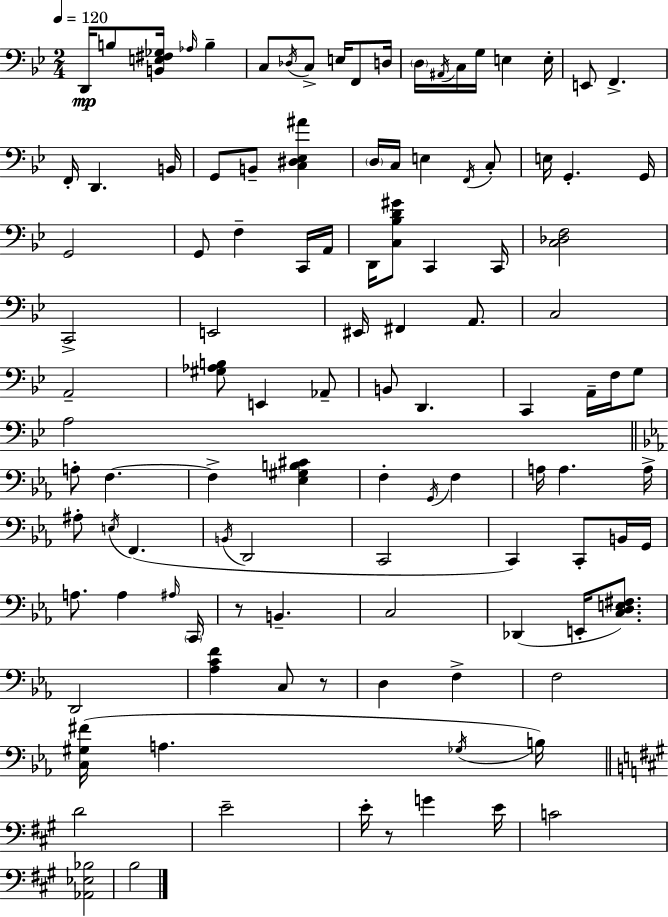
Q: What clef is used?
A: bass